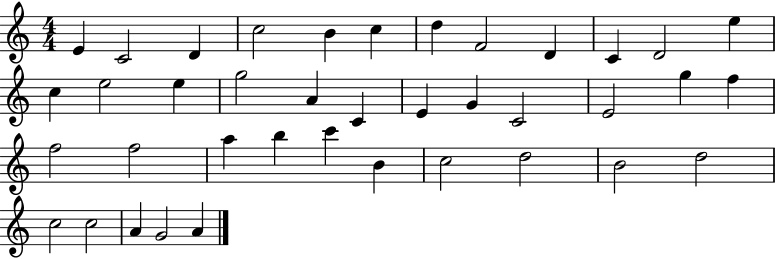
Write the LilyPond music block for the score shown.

{
  \clef treble
  \numericTimeSignature
  \time 4/4
  \key c \major
  e'4 c'2 d'4 | c''2 b'4 c''4 | d''4 f'2 d'4 | c'4 d'2 e''4 | \break c''4 e''2 e''4 | g''2 a'4 c'4 | e'4 g'4 c'2 | e'2 g''4 f''4 | \break f''2 f''2 | a''4 b''4 c'''4 b'4 | c''2 d''2 | b'2 d''2 | \break c''2 c''2 | a'4 g'2 a'4 | \bar "|."
}